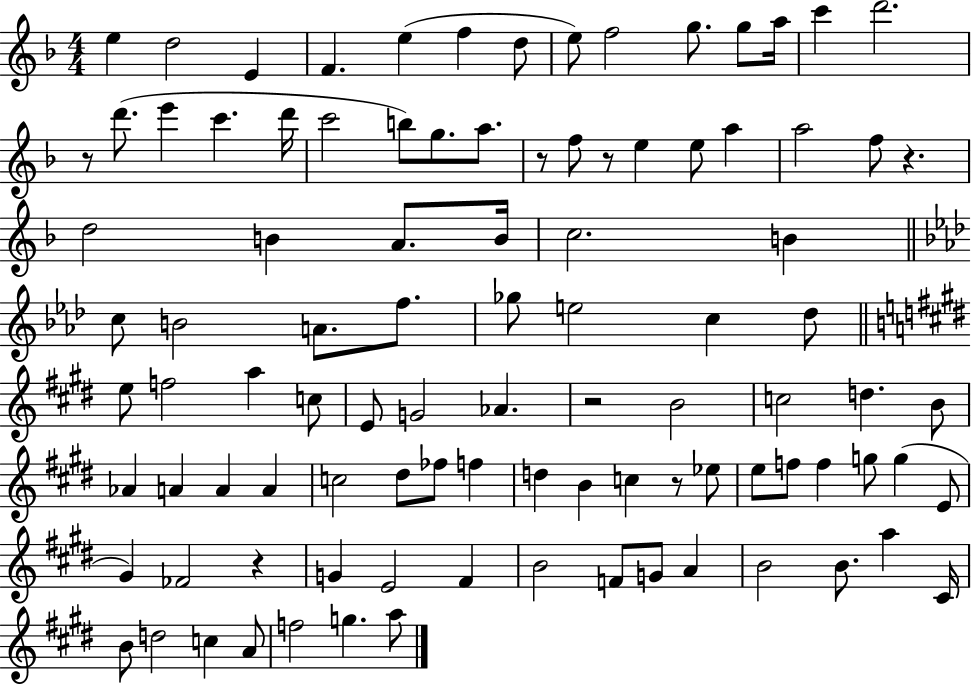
X:1
T:
M:4/4
L:1/8
K:F
e2 d4 E2 | F3 (e2 f2 d | e) f4 g3/2 g a/2 | c'2 d'6 |
z (d'3/2 e'2 c'3 d'/2 | c'4 =b) g3/2 a3/2 | z f z e2 e a2 | a4 f z3 |
d4 =B2 A3/2 =B/2 | c6 =B2 ||
K:Fm
c =B4 =A3/2 f3/2 | _g =e4 c2 d ||
K:E
e =f4 a2 =c | E =G4 _A3 | z4 B4 | =c4 =d3 B |
_A2 =A2 =A2 =A2 | =c4 d _f =f2 | =d2 B2 =c2 z _e | e =f =f2 =g (=g2 E |
G2) _F4 z2 | =G2 E4 F2 | B4 =F =G A2 | B4 B3/2 a2 C/2 |
B =d4 =c2 A | =f4 =g3 a |]